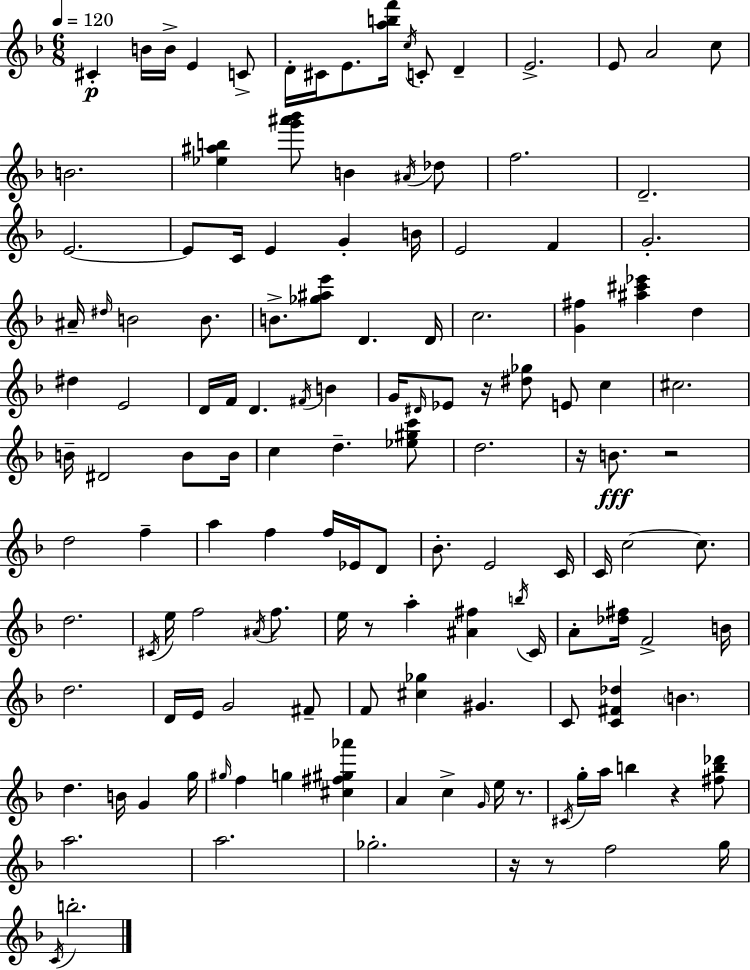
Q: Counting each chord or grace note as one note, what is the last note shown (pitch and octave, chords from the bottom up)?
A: B5